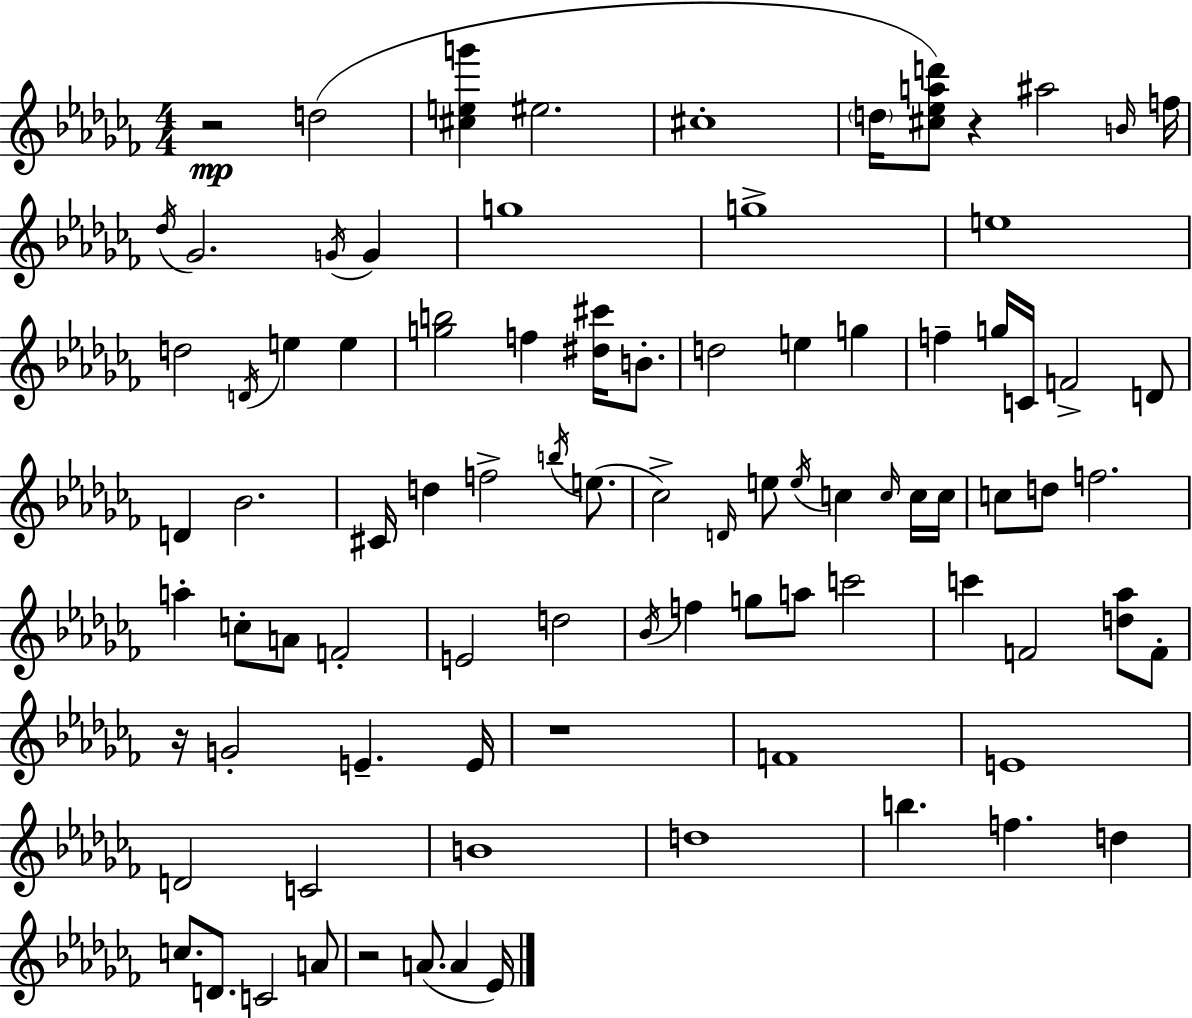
{
  \clef treble
  \numericTimeSignature
  \time 4/4
  \key aes \minor
  r2\mp d''2( | <cis'' e'' g'''>4 eis''2. | cis''1-. | \parenthesize d''16 <cis'' ees'' a'' d'''>8) r4 ais''2 \grace { b'16 } f''16 | \break \acciaccatura { des''16 } ges'2. \acciaccatura { g'16 } g'4 | g''1 | g''1-> | e''1 | \break d''2 \acciaccatura { d'16 } e''4 e''4 | <g'' b''>2 f''4 <dis'' cis'''>16 b'8.-. | d''2 e''4 g''4 | f''4-- g''16 c'16 f'2-> d'8 | \break d'4 bes'2. | cis'16 d''4 f''2-> \acciaccatura { b''16 }( e''8. | ces''2->) \grace { d'16 } e''8 \acciaccatura { e''16 } c''4 \grace { c''16 } c''16 c''16 | c''8 d''8 f''2. | \break a''4-. c''8-. a'8 f'2-. | e'2 d''2 | \acciaccatura { bes'16 } f''4 g''8 a''8 c'''2 | c'''4 f'2 <d'' aes''>8 f'8-. | \break r16 g'2-. e'4.-- e'16 | r1 | f'1 | e'1 | \break d'2 c'2 | b'1 | d''1 | b''4. f''4. d''4 | \break c''8. d'8. c'2 a'8 | r2 a'8.( a'4 ees'16) | \bar "|."
}